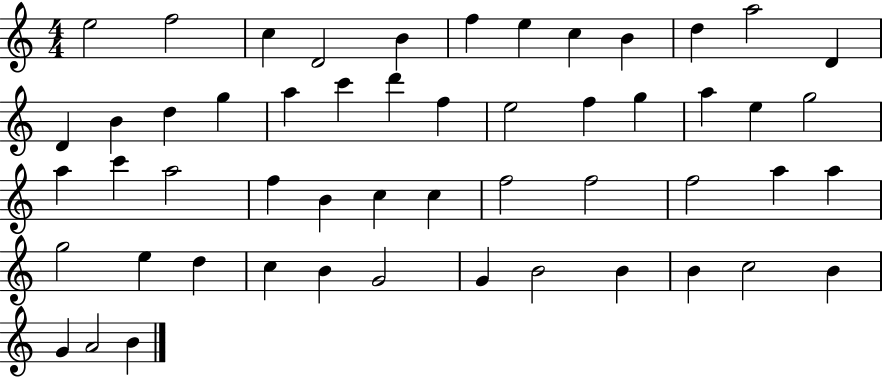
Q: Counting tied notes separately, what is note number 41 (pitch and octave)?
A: D5